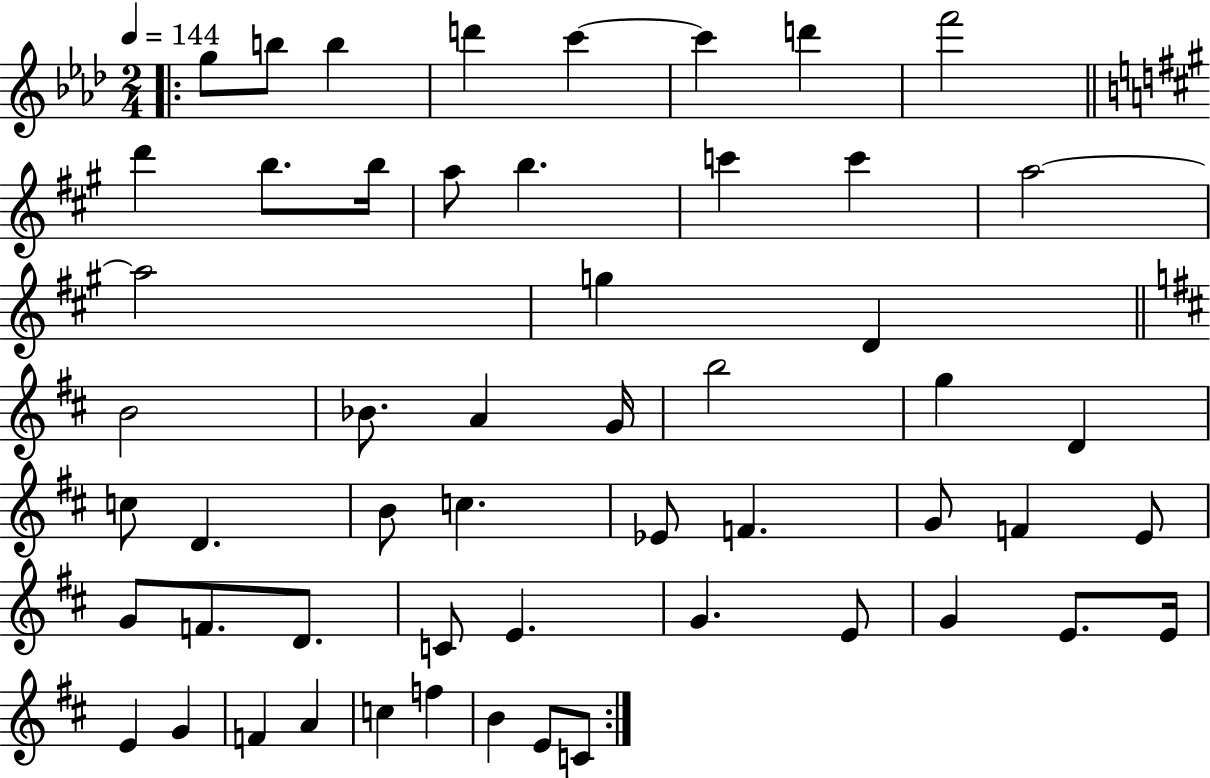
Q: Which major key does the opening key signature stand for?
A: Ab major